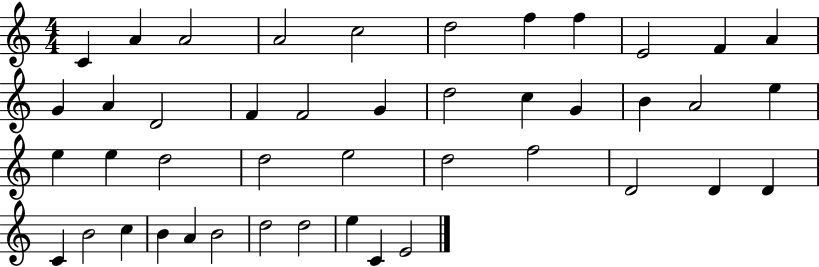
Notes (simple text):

C4/q A4/q A4/h A4/h C5/h D5/h F5/q F5/q E4/h F4/q A4/q G4/q A4/q D4/h F4/q F4/h G4/q D5/h C5/q G4/q B4/q A4/h E5/q E5/q E5/q D5/h D5/h E5/h D5/h F5/h D4/h D4/q D4/q C4/q B4/h C5/q B4/q A4/q B4/h D5/h D5/h E5/q C4/q E4/h